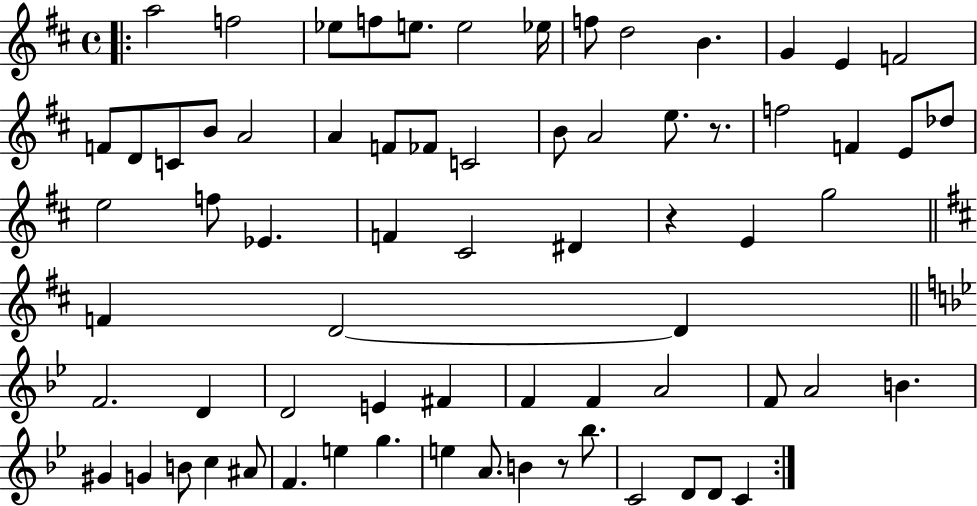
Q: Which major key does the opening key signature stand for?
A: D major